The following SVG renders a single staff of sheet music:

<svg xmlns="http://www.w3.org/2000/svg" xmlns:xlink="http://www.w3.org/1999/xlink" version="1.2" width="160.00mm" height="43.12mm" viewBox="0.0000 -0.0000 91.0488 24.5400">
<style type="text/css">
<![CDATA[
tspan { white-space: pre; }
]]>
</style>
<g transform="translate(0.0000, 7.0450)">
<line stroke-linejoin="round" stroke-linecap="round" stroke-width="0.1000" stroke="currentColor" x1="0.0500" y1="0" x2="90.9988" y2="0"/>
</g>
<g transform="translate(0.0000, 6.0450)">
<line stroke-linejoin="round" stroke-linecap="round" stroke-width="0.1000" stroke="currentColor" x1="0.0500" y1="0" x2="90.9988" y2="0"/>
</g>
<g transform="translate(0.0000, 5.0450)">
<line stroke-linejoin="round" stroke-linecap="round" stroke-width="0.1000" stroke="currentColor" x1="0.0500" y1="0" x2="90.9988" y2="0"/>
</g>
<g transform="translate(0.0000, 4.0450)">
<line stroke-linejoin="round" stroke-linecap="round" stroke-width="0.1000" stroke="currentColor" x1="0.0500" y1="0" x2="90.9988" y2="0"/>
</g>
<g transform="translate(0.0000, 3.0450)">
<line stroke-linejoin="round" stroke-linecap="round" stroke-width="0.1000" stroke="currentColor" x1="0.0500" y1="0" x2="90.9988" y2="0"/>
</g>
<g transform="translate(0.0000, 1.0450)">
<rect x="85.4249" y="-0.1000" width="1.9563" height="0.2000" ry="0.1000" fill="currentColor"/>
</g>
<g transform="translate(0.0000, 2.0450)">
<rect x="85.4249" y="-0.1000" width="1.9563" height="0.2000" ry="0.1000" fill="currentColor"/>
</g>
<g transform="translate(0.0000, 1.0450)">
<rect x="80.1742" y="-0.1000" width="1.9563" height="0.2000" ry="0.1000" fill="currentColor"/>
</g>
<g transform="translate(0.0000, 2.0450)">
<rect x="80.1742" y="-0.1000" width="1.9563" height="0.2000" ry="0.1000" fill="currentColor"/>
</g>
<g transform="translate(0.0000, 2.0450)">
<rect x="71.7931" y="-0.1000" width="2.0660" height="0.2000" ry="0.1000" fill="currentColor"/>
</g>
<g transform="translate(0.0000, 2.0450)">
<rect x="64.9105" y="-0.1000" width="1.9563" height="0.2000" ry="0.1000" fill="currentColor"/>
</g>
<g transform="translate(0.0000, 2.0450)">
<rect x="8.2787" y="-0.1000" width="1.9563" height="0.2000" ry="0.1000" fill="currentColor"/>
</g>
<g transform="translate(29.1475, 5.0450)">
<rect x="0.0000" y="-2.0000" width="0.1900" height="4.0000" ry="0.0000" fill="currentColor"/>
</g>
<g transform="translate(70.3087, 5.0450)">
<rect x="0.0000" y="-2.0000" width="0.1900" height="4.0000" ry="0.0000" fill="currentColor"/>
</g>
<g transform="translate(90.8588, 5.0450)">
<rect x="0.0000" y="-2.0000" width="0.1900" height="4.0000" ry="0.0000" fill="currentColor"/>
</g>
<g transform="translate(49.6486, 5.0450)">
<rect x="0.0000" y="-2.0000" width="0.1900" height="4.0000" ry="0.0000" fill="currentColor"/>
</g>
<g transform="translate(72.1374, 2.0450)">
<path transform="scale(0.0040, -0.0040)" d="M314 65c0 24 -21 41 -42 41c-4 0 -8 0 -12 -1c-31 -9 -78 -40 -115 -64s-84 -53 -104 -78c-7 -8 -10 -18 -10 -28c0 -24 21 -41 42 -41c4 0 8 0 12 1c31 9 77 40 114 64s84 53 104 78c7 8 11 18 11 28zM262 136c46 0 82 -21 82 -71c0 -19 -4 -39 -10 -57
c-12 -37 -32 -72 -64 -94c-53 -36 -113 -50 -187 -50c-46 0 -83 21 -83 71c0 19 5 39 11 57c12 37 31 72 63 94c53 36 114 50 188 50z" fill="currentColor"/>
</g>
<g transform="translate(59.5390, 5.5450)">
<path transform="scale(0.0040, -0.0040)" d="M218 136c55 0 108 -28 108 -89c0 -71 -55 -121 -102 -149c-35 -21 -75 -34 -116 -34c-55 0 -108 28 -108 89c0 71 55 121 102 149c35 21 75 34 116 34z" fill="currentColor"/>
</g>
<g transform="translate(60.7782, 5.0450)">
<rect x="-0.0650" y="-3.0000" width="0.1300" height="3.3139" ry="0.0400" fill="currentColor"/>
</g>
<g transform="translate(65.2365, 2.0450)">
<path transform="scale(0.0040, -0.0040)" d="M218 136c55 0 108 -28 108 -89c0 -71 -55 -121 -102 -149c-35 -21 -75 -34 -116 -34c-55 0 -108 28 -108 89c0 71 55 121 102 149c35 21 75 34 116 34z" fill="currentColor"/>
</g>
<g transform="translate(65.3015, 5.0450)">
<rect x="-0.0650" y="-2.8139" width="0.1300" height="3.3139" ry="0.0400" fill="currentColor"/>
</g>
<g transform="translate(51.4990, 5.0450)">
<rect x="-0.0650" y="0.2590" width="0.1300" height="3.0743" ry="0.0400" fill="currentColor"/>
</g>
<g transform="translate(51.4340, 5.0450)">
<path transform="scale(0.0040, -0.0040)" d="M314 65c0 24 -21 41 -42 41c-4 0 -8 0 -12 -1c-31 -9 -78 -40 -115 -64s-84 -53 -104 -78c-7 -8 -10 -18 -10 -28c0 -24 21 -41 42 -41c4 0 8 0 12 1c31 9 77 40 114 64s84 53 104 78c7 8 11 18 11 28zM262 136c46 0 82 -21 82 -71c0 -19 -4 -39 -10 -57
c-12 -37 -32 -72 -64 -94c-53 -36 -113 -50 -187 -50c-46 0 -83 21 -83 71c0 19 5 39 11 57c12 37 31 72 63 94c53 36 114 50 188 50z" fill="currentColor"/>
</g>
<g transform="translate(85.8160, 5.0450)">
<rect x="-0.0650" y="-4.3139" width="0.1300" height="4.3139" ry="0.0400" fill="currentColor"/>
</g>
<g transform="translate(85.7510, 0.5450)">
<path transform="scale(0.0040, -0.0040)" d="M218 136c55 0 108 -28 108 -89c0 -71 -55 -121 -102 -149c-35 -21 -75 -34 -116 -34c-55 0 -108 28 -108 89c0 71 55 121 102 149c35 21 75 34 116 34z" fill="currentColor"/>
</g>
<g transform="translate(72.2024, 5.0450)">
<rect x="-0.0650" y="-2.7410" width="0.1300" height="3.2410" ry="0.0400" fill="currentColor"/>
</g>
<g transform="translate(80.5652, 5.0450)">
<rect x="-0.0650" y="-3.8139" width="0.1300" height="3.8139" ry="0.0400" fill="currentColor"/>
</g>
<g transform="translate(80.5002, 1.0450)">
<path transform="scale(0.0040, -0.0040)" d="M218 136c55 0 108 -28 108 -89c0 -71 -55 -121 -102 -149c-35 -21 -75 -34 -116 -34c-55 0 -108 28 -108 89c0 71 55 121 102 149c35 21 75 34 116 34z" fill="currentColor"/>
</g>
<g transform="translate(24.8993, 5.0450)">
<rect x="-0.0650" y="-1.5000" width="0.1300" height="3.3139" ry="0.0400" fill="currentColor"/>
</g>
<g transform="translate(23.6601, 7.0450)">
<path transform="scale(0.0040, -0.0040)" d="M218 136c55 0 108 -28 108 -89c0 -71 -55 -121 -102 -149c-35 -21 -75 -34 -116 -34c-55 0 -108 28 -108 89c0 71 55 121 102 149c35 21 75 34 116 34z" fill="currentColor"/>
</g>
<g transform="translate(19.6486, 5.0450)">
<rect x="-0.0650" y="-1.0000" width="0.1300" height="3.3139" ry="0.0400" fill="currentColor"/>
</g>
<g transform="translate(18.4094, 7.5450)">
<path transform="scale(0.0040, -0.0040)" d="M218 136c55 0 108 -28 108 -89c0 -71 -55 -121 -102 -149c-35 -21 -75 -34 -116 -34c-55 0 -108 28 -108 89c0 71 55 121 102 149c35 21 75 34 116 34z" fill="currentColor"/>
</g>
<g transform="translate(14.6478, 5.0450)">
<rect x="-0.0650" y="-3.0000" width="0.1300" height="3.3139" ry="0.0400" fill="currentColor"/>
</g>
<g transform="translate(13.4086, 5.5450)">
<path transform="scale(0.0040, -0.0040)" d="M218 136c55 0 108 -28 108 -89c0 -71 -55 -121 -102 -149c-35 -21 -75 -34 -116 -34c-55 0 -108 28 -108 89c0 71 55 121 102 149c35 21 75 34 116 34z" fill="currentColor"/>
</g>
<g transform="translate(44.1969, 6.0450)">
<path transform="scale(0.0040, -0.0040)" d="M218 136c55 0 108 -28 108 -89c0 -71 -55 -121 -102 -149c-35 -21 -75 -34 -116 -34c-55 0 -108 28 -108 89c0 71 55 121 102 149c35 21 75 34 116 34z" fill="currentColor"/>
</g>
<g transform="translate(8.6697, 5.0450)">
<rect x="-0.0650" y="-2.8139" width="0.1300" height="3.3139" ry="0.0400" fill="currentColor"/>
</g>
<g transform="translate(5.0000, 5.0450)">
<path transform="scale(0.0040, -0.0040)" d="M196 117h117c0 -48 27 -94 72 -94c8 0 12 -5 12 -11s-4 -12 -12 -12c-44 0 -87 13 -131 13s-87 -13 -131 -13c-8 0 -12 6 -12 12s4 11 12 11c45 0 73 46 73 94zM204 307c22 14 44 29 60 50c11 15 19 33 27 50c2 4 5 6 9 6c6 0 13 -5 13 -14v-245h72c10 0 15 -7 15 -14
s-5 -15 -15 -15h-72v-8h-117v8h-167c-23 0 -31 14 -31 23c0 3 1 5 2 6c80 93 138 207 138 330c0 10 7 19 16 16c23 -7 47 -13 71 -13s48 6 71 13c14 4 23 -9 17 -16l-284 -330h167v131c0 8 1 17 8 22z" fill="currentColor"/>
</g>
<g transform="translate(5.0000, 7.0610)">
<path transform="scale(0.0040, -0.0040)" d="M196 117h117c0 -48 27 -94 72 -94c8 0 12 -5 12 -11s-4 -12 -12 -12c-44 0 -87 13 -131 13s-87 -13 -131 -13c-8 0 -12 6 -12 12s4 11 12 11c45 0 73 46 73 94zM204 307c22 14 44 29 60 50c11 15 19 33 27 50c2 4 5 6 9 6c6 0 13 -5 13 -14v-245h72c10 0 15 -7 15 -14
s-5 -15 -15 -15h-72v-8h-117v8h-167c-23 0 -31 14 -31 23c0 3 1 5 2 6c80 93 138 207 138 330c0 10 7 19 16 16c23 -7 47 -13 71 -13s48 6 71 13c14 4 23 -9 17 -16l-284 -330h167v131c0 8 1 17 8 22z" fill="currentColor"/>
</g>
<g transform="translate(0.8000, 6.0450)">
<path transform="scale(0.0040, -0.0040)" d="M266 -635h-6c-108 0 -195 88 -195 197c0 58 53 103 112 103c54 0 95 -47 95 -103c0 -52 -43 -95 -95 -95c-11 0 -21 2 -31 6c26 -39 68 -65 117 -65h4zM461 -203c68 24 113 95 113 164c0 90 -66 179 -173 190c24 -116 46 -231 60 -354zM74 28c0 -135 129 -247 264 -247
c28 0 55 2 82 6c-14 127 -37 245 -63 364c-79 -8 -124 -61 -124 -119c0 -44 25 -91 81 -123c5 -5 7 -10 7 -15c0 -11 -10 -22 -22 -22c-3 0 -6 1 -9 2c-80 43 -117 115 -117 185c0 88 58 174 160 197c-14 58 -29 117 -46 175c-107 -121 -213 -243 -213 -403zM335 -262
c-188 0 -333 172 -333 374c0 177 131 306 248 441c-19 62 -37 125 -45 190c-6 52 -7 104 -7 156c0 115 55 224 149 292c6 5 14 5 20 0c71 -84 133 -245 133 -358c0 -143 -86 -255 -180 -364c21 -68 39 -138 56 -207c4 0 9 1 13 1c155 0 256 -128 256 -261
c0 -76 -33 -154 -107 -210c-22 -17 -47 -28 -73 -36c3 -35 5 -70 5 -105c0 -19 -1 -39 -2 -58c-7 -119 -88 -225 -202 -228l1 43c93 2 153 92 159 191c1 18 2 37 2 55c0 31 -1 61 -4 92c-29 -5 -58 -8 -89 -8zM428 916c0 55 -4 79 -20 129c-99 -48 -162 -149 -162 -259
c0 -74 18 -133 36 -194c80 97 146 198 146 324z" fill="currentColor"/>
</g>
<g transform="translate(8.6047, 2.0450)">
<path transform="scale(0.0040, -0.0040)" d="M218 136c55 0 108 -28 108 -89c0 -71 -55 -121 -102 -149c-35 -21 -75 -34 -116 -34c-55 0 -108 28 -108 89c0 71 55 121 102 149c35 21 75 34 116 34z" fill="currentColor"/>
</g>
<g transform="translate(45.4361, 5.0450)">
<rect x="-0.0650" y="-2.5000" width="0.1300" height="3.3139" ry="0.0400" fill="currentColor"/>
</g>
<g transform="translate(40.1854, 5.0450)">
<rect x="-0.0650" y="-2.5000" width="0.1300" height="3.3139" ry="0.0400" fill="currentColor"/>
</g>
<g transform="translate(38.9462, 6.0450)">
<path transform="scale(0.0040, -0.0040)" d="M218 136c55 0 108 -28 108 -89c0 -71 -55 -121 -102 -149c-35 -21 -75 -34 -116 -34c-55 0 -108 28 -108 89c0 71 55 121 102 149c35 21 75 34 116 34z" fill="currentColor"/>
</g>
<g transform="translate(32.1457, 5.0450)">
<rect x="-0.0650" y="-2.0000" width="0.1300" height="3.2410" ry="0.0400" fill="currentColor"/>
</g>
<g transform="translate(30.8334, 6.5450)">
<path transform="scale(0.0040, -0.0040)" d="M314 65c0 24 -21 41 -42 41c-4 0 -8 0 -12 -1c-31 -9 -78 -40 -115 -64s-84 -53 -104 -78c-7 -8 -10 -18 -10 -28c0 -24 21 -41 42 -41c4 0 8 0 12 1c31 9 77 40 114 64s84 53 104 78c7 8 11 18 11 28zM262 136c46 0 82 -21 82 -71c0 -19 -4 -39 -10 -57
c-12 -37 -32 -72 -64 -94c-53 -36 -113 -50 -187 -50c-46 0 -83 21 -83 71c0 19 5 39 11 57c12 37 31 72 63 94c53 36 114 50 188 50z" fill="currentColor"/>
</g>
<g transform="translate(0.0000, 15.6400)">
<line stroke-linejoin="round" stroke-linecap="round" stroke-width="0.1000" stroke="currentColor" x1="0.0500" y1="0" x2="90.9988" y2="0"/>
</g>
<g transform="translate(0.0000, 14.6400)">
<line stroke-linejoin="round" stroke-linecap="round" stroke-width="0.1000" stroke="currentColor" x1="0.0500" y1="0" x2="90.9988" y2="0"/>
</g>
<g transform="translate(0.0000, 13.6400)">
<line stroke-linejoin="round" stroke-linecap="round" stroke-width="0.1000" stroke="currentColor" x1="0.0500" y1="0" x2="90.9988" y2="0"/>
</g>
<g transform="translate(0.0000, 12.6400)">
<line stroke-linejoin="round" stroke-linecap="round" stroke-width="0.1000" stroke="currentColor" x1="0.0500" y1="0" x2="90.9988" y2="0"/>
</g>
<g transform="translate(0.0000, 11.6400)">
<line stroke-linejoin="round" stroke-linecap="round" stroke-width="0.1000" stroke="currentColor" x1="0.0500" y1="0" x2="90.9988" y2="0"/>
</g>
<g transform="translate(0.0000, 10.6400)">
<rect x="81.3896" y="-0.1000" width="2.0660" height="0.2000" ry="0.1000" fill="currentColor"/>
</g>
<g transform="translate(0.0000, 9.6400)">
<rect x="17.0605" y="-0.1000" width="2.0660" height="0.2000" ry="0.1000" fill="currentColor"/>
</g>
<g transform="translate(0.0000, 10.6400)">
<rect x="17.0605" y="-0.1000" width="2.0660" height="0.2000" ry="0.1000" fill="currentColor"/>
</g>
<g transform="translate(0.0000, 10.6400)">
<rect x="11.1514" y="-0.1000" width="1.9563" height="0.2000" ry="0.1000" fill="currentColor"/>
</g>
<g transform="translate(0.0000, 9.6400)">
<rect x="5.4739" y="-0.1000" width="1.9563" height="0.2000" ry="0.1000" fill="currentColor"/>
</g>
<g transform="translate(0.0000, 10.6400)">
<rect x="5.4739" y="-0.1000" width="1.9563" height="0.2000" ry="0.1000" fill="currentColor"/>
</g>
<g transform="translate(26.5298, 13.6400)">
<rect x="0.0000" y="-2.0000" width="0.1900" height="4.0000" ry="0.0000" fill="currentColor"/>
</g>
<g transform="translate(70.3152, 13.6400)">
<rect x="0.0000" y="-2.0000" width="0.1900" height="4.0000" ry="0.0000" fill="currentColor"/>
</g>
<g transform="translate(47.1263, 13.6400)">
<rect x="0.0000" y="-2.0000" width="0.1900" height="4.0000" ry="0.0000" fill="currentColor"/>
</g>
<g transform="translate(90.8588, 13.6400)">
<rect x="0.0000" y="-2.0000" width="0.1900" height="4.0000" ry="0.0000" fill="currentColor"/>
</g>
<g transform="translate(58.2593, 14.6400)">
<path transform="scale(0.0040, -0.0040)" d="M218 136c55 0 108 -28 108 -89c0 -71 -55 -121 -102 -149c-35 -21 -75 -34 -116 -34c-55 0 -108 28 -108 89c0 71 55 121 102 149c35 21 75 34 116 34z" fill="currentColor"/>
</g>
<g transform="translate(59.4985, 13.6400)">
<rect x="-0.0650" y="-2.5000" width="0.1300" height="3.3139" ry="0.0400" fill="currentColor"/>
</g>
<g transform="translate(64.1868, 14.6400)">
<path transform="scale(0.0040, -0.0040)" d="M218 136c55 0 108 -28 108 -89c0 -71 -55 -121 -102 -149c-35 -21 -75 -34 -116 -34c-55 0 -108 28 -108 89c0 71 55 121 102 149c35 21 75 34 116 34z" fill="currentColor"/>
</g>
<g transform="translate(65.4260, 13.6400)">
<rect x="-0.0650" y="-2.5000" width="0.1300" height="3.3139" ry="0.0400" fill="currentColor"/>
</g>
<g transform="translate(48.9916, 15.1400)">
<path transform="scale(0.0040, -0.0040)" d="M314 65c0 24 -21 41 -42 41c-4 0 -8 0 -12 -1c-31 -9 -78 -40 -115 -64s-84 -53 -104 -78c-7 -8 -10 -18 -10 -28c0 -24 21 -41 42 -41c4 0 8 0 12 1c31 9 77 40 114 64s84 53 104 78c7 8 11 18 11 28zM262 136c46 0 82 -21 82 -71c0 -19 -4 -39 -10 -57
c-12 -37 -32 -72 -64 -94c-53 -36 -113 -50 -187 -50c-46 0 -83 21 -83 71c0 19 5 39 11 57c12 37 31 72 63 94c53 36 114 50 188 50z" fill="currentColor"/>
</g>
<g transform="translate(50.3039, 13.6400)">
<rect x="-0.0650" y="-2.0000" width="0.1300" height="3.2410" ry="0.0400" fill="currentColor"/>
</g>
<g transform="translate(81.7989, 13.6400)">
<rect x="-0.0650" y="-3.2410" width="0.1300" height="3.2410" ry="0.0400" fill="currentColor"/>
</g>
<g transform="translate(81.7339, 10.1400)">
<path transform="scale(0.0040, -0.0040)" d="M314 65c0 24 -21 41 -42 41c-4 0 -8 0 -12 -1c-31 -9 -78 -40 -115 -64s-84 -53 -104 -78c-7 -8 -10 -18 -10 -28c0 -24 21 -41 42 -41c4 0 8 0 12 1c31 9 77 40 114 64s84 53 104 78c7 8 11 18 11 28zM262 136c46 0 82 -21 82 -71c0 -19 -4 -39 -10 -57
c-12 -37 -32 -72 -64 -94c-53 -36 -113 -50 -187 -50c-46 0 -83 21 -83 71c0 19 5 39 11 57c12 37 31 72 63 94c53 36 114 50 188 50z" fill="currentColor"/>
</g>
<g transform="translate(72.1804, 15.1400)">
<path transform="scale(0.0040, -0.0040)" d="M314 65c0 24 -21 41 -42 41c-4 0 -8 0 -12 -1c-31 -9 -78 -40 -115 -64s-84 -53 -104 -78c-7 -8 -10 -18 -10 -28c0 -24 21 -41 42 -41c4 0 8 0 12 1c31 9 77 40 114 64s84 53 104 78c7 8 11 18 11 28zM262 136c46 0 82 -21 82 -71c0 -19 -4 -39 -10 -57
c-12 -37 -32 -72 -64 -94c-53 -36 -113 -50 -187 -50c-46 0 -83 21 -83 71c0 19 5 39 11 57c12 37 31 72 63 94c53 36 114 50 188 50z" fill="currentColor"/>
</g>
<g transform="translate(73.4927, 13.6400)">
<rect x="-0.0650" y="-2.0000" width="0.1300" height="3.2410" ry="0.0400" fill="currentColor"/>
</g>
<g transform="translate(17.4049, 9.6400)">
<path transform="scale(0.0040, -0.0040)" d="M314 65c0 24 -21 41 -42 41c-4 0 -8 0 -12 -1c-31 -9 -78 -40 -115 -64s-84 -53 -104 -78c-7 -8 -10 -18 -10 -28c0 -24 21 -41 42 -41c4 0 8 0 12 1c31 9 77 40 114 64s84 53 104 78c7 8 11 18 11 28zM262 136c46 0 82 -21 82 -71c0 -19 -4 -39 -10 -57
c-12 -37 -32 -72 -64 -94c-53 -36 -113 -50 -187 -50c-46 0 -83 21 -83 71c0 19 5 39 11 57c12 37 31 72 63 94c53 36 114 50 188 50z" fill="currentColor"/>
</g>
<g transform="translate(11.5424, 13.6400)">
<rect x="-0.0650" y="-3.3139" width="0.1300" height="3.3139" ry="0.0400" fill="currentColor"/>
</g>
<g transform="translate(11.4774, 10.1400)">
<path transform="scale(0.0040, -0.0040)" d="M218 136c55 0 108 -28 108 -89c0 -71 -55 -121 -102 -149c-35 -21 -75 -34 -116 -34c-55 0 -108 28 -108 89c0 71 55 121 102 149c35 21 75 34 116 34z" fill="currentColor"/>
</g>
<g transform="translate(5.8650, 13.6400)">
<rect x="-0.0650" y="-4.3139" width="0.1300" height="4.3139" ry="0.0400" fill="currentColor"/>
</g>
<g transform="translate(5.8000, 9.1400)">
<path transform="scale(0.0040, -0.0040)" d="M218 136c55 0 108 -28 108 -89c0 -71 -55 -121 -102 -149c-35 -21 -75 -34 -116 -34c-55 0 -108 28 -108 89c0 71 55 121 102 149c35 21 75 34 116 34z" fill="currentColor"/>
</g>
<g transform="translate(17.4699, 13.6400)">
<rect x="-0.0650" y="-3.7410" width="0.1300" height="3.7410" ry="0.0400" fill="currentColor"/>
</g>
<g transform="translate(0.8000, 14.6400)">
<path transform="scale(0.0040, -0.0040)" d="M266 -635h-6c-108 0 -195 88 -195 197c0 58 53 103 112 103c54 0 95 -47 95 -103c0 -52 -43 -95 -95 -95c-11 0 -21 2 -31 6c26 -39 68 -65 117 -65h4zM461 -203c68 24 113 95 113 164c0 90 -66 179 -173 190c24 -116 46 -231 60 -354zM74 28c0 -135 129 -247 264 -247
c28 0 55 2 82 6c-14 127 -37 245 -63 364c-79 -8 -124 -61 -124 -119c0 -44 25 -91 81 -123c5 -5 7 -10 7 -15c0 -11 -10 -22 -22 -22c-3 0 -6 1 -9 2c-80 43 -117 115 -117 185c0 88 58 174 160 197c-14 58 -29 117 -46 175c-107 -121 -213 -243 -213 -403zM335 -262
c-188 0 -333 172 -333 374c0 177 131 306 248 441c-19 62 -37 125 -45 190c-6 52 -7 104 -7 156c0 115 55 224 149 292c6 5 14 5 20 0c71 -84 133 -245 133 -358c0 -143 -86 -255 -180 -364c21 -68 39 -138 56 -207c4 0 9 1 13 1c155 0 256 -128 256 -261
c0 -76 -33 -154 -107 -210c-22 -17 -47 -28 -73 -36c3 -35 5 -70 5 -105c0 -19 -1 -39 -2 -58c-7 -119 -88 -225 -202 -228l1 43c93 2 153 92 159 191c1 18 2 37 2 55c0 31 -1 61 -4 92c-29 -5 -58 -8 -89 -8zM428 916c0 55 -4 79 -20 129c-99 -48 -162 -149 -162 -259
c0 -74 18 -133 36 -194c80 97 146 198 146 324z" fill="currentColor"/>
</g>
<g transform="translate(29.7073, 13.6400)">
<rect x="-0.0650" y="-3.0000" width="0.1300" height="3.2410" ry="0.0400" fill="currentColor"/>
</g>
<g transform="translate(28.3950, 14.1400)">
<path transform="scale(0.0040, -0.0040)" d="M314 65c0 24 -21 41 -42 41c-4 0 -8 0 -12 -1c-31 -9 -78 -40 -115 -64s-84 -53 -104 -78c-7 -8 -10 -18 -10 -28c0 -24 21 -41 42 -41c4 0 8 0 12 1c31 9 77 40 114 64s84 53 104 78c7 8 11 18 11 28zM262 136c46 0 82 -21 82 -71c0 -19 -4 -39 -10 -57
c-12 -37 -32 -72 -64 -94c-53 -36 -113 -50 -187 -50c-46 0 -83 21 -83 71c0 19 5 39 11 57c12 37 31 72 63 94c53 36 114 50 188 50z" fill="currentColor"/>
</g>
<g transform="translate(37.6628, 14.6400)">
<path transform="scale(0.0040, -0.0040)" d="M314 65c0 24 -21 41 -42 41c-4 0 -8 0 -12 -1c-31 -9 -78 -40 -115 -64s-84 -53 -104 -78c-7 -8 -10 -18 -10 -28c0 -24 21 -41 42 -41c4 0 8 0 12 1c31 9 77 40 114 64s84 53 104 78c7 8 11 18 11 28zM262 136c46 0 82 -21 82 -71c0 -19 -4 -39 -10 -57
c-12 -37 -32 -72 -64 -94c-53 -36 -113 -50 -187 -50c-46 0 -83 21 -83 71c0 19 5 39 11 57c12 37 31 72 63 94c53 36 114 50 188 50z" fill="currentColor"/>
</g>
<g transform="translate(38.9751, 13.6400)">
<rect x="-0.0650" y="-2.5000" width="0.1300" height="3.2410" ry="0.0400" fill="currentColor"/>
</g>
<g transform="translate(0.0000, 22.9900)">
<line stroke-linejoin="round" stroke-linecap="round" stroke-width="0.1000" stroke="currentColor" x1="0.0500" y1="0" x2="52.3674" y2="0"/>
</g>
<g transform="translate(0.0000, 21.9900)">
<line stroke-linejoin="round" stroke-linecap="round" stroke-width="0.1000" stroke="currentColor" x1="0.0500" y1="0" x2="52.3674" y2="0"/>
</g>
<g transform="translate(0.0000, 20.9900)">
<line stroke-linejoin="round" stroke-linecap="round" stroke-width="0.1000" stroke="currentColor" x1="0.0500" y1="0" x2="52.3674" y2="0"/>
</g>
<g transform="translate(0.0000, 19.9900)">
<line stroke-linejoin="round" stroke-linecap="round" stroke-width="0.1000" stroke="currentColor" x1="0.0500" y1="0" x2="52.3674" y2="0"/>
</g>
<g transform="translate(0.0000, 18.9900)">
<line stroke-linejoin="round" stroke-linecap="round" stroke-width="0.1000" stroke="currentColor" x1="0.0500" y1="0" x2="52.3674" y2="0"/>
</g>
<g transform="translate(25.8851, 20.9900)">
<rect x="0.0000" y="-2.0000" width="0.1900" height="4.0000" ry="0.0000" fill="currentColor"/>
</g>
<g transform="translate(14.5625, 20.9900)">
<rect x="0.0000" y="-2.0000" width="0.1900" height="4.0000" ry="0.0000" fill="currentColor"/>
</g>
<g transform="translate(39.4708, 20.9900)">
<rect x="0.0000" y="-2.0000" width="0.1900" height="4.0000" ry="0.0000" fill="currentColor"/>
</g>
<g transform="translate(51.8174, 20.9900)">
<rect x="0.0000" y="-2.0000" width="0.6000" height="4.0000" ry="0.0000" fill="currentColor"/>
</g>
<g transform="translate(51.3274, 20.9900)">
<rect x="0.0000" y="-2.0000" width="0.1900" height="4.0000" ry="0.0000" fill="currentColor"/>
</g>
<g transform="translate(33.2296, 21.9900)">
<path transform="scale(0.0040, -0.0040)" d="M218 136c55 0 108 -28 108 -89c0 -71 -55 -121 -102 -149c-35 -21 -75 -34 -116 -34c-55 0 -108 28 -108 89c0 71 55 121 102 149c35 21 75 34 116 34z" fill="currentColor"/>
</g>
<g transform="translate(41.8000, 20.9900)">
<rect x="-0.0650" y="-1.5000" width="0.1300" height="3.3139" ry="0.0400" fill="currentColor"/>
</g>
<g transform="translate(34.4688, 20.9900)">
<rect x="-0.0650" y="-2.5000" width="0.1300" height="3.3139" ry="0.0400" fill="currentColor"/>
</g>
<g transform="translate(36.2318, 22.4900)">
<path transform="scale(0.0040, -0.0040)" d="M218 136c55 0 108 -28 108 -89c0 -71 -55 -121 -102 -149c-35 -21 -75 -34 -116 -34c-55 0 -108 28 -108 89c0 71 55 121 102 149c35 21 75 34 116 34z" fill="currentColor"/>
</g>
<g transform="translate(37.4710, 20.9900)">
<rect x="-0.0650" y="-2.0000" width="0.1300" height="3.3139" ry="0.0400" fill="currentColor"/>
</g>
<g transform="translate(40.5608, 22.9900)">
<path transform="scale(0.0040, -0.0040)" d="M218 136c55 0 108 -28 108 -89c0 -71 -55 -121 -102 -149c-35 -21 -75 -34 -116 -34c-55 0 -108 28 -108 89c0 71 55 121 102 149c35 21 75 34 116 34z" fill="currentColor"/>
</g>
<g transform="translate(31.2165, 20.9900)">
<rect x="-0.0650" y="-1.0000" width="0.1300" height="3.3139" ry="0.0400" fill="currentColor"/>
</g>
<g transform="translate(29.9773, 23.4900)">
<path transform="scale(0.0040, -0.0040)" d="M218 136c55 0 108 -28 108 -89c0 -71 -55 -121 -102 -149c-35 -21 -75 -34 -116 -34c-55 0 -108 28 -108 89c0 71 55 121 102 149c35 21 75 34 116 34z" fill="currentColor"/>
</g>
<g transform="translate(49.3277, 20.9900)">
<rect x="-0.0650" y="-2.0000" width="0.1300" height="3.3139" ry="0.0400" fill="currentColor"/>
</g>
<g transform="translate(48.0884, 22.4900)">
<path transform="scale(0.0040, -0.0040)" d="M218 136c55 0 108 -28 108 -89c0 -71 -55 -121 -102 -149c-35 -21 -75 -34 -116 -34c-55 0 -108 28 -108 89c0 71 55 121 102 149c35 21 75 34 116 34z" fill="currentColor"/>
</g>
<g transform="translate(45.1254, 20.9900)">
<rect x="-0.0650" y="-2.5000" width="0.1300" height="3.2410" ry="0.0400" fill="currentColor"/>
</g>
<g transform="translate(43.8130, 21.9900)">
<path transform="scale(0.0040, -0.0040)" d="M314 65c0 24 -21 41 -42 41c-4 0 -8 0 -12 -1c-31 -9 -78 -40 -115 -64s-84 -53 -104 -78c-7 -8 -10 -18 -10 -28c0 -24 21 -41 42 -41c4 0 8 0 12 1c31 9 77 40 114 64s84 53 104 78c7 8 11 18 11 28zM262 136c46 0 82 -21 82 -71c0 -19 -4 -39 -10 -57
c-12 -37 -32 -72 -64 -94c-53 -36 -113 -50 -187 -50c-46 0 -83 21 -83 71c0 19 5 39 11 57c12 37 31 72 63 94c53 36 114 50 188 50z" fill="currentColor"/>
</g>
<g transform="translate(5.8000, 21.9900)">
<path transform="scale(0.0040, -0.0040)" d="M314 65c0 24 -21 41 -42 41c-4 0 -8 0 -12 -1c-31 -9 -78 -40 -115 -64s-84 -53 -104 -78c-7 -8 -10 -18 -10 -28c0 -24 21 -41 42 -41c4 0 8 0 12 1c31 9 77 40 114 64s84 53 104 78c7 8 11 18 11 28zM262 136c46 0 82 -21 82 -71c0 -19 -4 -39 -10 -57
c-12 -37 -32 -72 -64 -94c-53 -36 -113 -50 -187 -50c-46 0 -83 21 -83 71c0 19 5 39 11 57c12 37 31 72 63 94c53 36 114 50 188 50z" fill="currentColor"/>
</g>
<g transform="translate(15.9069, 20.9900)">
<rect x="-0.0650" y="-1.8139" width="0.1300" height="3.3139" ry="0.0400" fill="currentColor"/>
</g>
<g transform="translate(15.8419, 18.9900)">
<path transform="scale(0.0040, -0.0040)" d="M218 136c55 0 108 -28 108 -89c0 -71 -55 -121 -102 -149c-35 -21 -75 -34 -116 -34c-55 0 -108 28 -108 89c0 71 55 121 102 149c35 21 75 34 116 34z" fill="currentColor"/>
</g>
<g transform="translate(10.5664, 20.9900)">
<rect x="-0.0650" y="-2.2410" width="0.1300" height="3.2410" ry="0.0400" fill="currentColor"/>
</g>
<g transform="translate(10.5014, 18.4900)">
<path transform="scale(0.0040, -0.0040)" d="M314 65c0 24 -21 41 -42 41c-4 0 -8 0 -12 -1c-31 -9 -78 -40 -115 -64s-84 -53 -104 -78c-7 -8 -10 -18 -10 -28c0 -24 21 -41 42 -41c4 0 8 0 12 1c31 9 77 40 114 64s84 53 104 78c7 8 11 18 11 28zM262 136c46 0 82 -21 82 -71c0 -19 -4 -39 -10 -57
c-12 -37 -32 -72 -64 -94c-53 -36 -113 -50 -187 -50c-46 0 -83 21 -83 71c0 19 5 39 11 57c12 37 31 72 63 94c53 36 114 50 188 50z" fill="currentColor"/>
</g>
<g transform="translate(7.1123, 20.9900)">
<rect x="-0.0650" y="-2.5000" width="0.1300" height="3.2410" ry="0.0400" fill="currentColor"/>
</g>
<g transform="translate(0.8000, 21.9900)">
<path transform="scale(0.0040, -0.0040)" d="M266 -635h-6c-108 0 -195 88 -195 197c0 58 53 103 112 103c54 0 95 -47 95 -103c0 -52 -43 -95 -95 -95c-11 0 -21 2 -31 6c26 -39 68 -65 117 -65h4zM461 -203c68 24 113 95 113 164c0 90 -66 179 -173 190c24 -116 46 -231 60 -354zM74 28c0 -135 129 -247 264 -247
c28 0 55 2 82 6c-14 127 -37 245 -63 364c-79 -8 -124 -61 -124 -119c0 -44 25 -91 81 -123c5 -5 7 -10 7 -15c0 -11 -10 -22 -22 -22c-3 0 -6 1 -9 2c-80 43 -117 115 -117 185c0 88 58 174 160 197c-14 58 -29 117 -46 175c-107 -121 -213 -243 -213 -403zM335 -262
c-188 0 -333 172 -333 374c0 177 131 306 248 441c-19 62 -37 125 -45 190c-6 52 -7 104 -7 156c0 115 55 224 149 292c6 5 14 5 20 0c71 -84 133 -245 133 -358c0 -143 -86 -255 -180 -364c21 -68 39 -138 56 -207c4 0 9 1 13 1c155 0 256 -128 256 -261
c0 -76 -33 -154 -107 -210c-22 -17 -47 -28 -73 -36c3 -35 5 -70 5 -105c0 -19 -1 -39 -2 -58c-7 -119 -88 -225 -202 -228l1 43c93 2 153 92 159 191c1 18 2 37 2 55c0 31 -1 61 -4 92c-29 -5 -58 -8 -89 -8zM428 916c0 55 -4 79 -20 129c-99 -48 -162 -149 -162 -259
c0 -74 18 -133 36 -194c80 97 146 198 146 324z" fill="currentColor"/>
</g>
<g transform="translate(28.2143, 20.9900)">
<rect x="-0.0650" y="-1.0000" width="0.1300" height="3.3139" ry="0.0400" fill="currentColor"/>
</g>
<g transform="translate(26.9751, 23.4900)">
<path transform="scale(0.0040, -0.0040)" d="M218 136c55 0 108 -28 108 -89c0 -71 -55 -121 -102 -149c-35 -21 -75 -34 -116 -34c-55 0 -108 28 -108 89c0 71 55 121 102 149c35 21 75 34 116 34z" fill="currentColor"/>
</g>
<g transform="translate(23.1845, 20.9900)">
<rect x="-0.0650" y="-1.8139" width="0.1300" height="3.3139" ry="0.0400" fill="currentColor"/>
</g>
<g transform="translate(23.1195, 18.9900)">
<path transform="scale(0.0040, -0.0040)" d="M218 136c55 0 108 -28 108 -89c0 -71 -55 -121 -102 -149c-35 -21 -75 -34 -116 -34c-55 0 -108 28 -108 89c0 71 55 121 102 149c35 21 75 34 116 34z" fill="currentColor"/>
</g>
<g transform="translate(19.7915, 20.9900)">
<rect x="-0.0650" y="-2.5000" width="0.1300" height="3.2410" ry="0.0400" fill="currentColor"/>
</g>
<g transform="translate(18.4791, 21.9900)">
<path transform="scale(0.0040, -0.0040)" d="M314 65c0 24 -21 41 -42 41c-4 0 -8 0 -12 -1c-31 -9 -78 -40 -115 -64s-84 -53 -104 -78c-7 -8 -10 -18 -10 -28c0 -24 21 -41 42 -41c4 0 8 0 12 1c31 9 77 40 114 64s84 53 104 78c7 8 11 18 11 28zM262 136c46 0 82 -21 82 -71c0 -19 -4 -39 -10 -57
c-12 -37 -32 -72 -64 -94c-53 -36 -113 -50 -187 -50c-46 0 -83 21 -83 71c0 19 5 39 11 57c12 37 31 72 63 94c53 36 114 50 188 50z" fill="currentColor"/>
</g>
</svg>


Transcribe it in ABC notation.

X:1
T:
M:4/4
L:1/8
K:C
a2 A2 D2 E2 | F4 G2 G2 | B4 A2 a2 | a4 c'2 d'2 |
d'2 b2 c'4 | A4 G4 | F4 G2 G2 | F4 b4 |
G4 g4 | f2 G4 f2 | D2 D2 G2 F2 | E2 G4 F2 |]